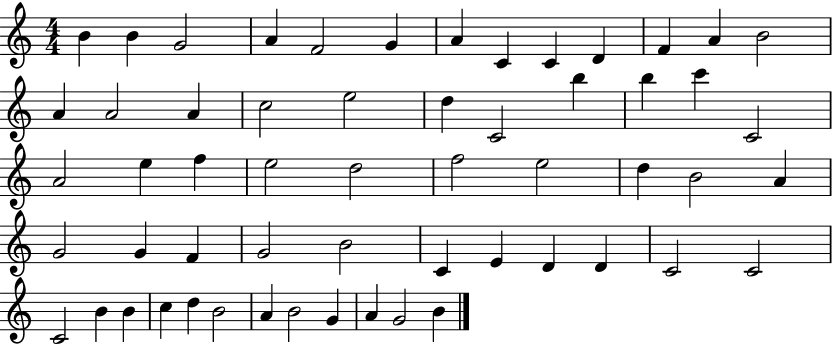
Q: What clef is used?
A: treble